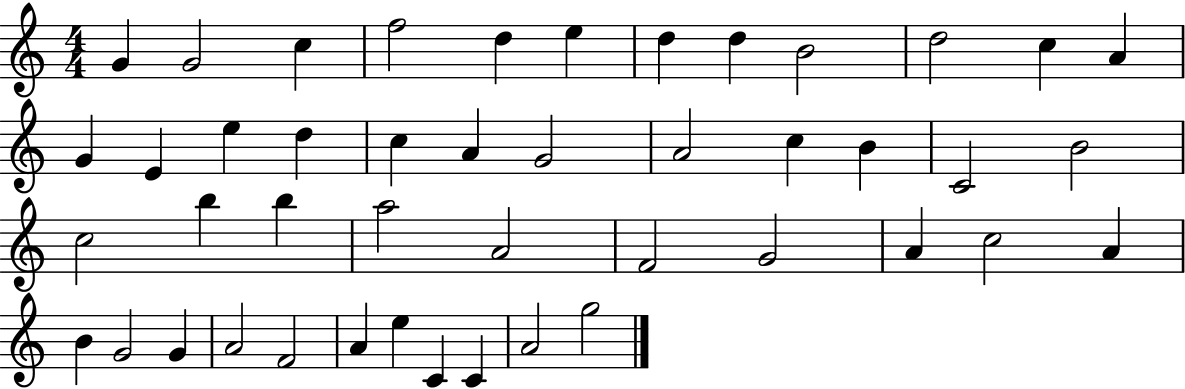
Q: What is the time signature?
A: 4/4